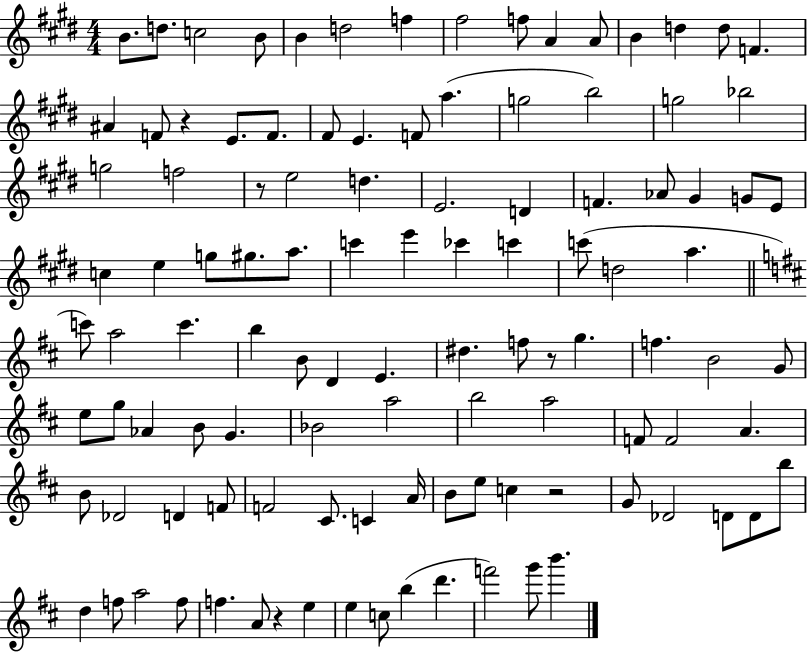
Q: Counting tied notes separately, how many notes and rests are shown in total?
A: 110